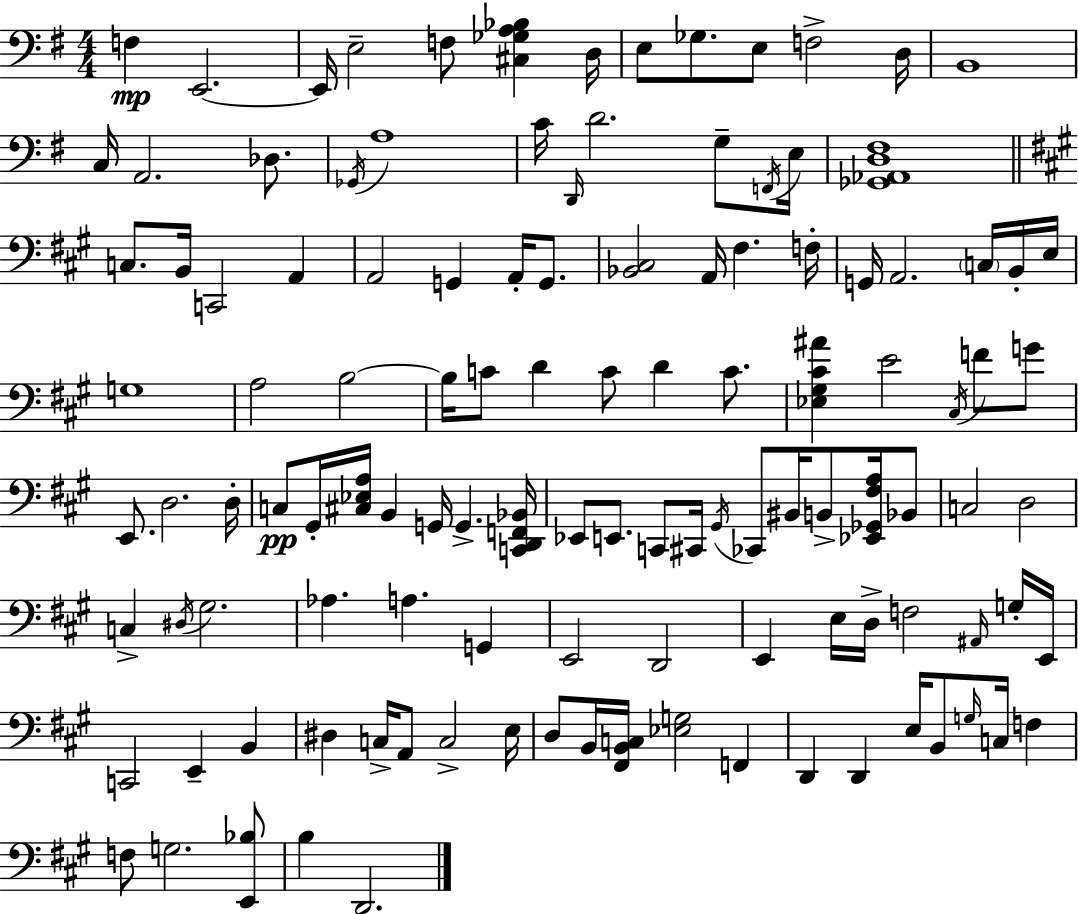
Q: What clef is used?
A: bass